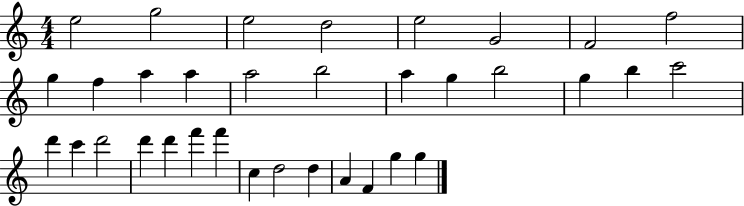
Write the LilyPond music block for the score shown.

{
  \clef treble
  \numericTimeSignature
  \time 4/4
  \key c \major
  e''2 g''2 | e''2 d''2 | e''2 g'2 | f'2 f''2 | \break g''4 f''4 a''4 a''4 | a''2 b''2 | a''4 g''4 b''2 | g''4 b''4 c'''2 | \break d'''4 c'''4 d'''2 | d'''4 d'''4 f'''4 f'''4 | c''4 d''2 d''4 | a'4 f'4 g''4 g''4 | \break \bar "|."
}